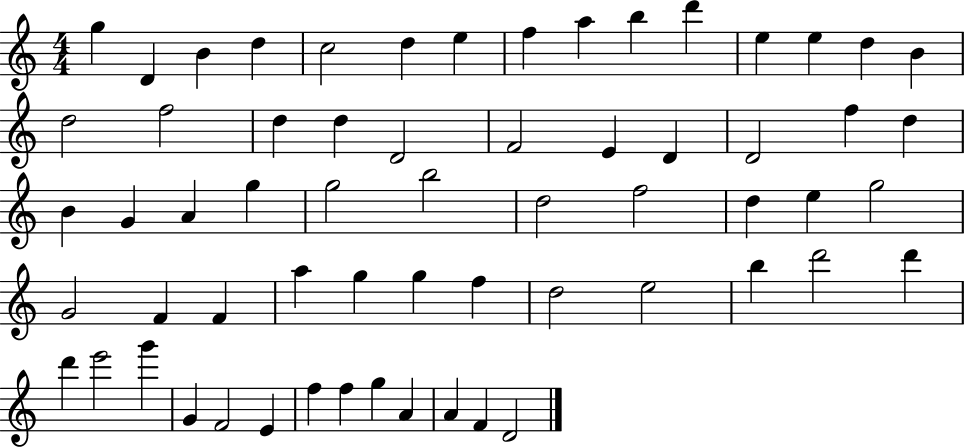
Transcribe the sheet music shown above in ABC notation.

X:1
T:
M:4/4
L:1/8
K:C
g2 D2 B2 d2 | c4 d2 e2 | f2 a2 b2 d'2 | e2 e2 d2 B2 |
d4 f4 | d2 d2 D4 | F4 E2 D2 | D4 f2 d2 |
B2 G2 A2 g2 | g4 b4 | d4 f4 | d2 e2 g4 |
G4 F2 F2 | a2 g2 g2 f2 | d4 e4 | b2 d'4 d'2 |
d'2 e'4 g'2 | G2 F4 E2 | f2 f2 g2 A2 | A2 F2 D4 |]